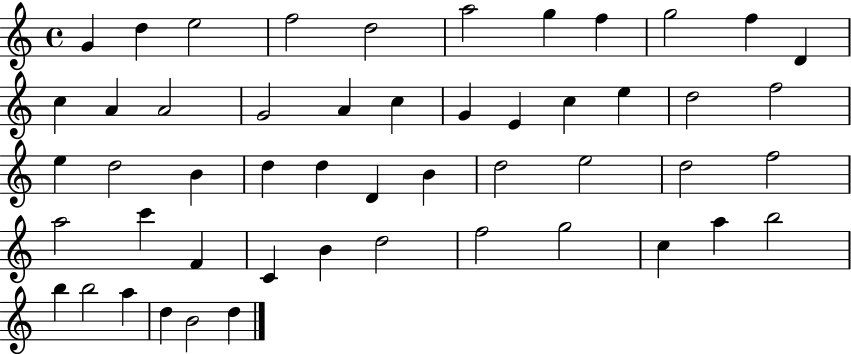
{
  \clef treble
  \time 4/4
  \defaultTimeSignature
  \key c \major
  g'4 d''4 e''2 | f''2 d''2 | a''2 g''4 f''4 | g''2 f''4 d'4 | \break c''4 a'4 a'2 | g'2 a'4 c''4 | g'4 e'4 c''4 e''4 | d''2 f''2 | \break e''4 d''2 b'4 | d''4 d''4 d'4 b'4 | d''2 e''2 | d''2 f''2 | \break a''2 c'''4 f'4 | c'4 b'4 d''2 | f''2 g''2 | c''4 a''4 b''2 | \break b''4 b''2 a''4 | d''4 b'2 d''4 | \bar "|."
}